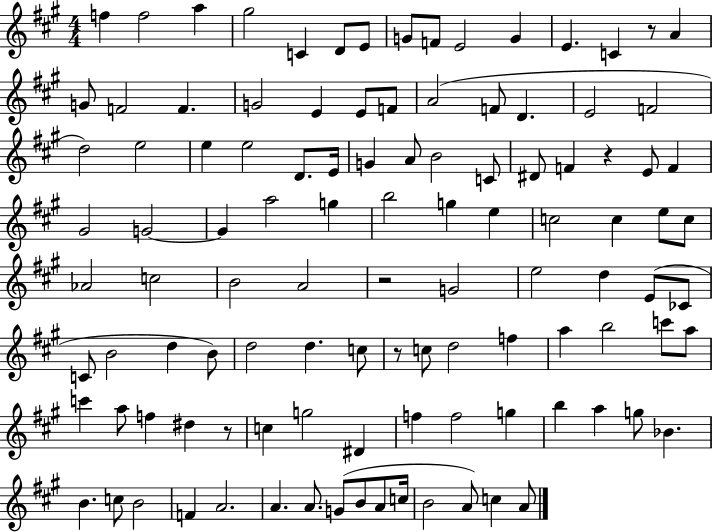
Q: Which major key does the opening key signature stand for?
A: A major